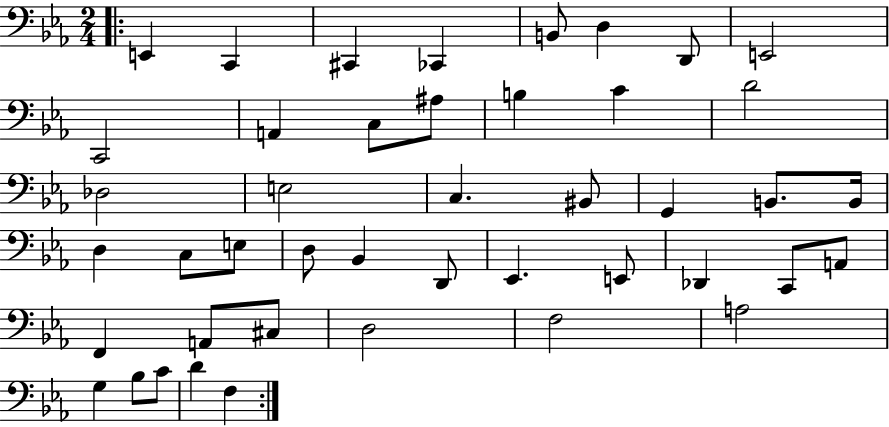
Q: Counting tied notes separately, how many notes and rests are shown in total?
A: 44